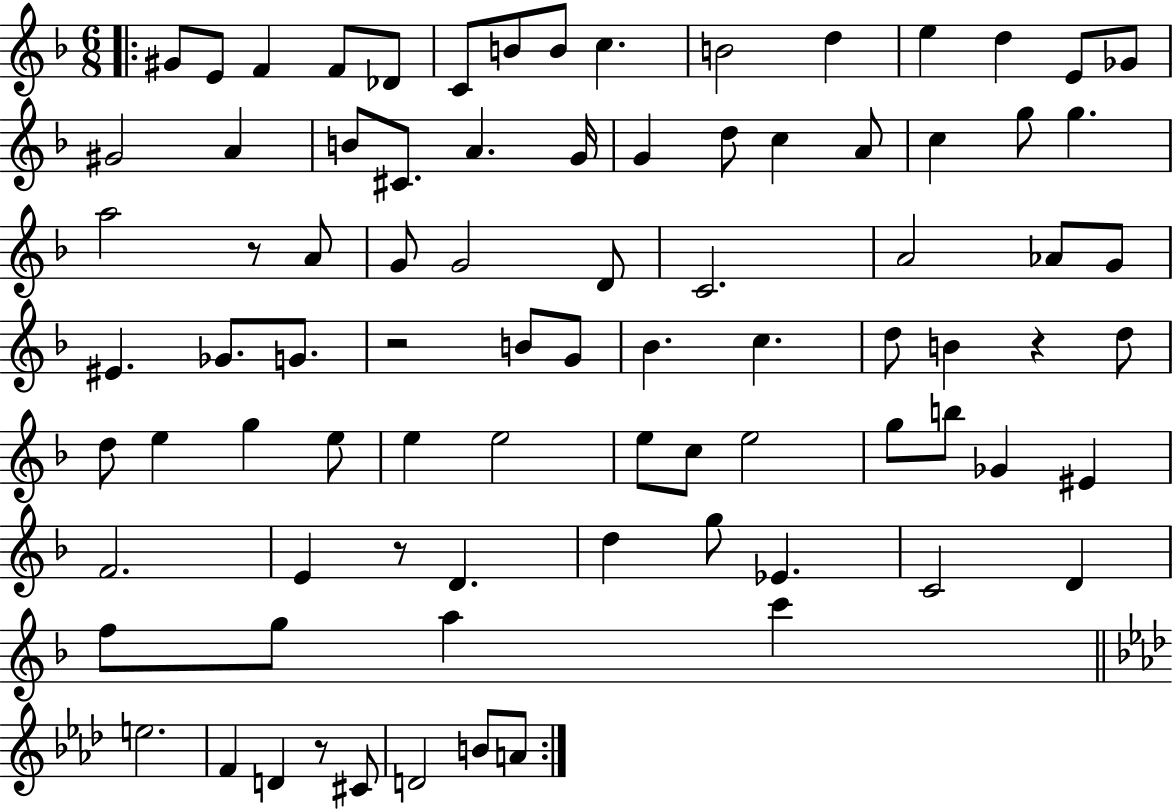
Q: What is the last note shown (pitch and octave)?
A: A4